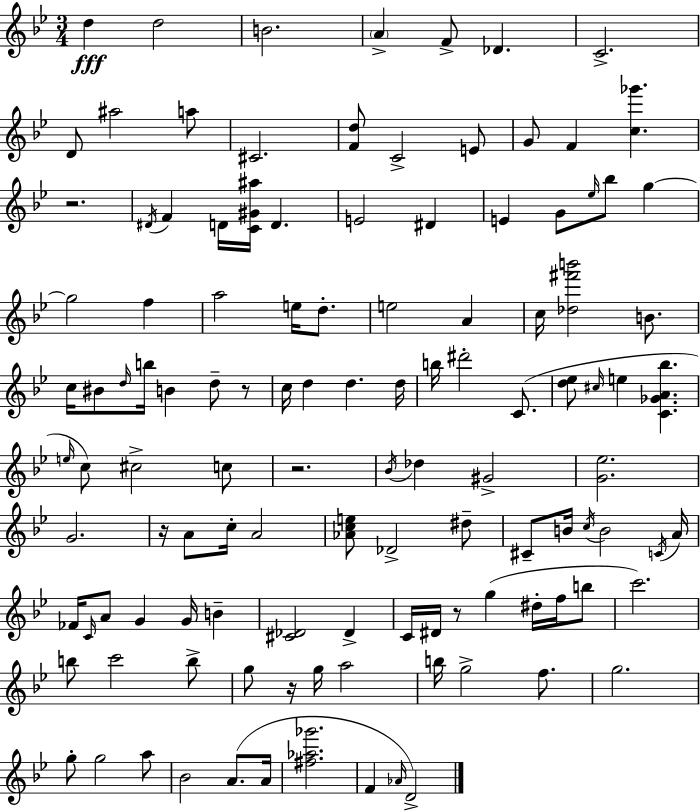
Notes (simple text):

D5/q D5/h B4/h. A4/q F4/e Db4/q. C4/h. D4/e A#5/h A5/e C#4/h. [F4,D5]/e C4/h E4/e G4/e F4/q [C5,Gb6]/q. R/h. {D#4/s} F4/q D4/s [C4,G#4,A#5]/s D4/q. E4/h D#4/q E4/q G4/e {Eb5/s} Bb5/e G5/q G5/h F5/q A5/h E5/s D5/e. E5/h A4/q C5/s [Db5,F#6,B6]/h B4/e. C5/s B#4/e {D5/s} B5/s B4/q D5/e R/e C5/s D5/q D5/q. D5/s B5/s D#6/h C4/e. [D5,Eb5]/e {C#5/s} E5/q [C4,Gb4,A4,Bb5]/q. {E5/s} C5/e C#5/h C5/e R/h. {Bb4/s} Db5/q G#4/h [G4,Eb5]/h. G4/h. R/s A4/e C5/s A4/h [Ab4,C5,E5]/e Db4/h D#5/e C#4/e B4/s {C5/s} B4/h {C4/s} A4/s Fb4/s {C4/s} A4/e G4/q G4/s B4/q [C#4,Db4]/h Db4/q C4/s D#4/s R/e G5/q D#5/s F5/s B5/e C6/h. B5/e C6/h B5/e G5/e R/s G5/s A5/h B5/s G5/h F5/e. G5/h. G5/e G5/h A5/e Bb4/h A4/e. A4/s [F#5,Ab5,Gb6]/h. F4/q {Ab4/s} D4/h